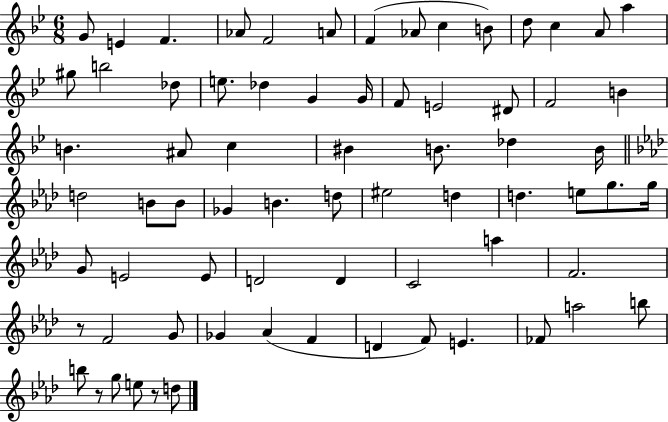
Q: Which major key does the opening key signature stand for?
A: Bb major